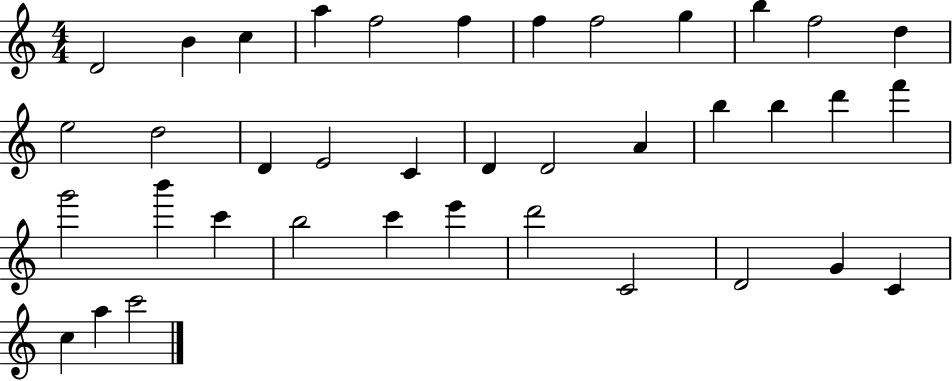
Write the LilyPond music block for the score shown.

{
  \clef treble
  \numericTimeSignature
  \time 4/4
  \key c \major
  d'2 b'4 c''4 | a''4 f''2 f''4 | f''4 f''2 g''4 | b''4 f''2 d''4 | \break e''2 d''2 | d'4 e'2 c'4 | d'4 d'2 a'4 | b''4 b''4 d'''4 f'''4 | \break g'''2 b'''4 c'''4 | b''2 c'''4 e'''4 | d'''2 c'2 | d'2 g'4 c'4 | \break c''4 a''4 c'''2 | \bar "|."
}